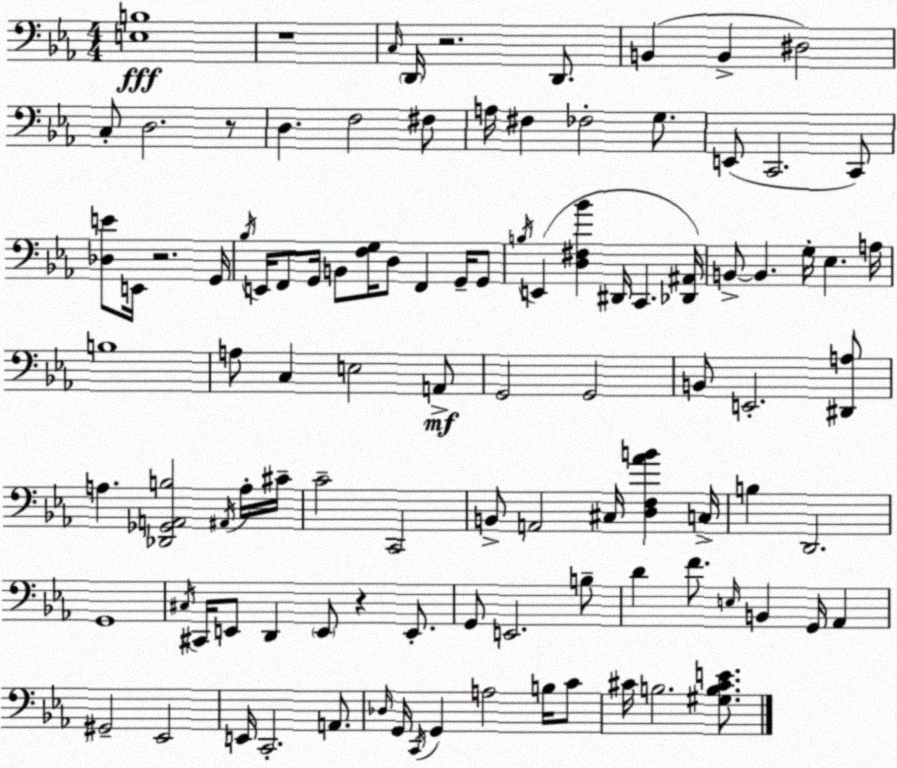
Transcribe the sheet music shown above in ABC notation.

X:1
T:
M:4/4
L:1/8
K:Eb clef=bass
!fff![=E,=B,]8 | z8 | {C,/2} D,,/2 z6 D,,3/2 | (=B,,2 !accent!=B,,2 ^D,4) |
.C, D,6 z | D,3 F,4 ^F, | =A,/2 ^F,2 ._F,4 G,3/2 | (=E,, C,,6 C,,) |
[_D,=E] =E,,/2 z6 G,,/2 | {/B,/2} =E,,/2 F,, G,,/2 =B,, [F,G,]/2 D, F,,2 !tenuto!G,,/2 G,, | {/=B,/2} (=E,,2 [D,^F,_B]2 ^D,,/2 C,,3 [_D,,^A,,]/2) | !accent!=B,,- =B,,3 .G,/2 E,3 =A,/2 |
=B,8 | =A, C,2 =E,4 !mf!!accent!=A,, | G,,4 G,,4 | =B,, .=E,,6 [^D,,=A,] |
=A,3 [_D,,_G,,=A,,=B,]4 {/^A,,/2} .=A,/2 !tenuto!^C/2 | !tenuto!C4 C,,4 | !accent!=B,, =A,,4 ^C,/2 [D,F,_A=B]2 !accent!=C,/2 | =B,2 D,,6 |
G,,8 | {/^C,/2} ^C,,/2 =E,, D,,2 =E,, z2 .=E,,3/2 | G,, =E,,6 !tenuto!=B, | D2 F3/2 {=E,/2} =B,,2 G,,/2 A,,2 |
!tenuto!^G,,4 E,,4 | =E,,/2 .C,,6 =A,,3/2 | {_D,/2} G,,/2 {/C,,/2} G,,2 =A,4 =B,/2 C | ^C/2 =B,6 [^G,=B,^C=E]3/2 |]